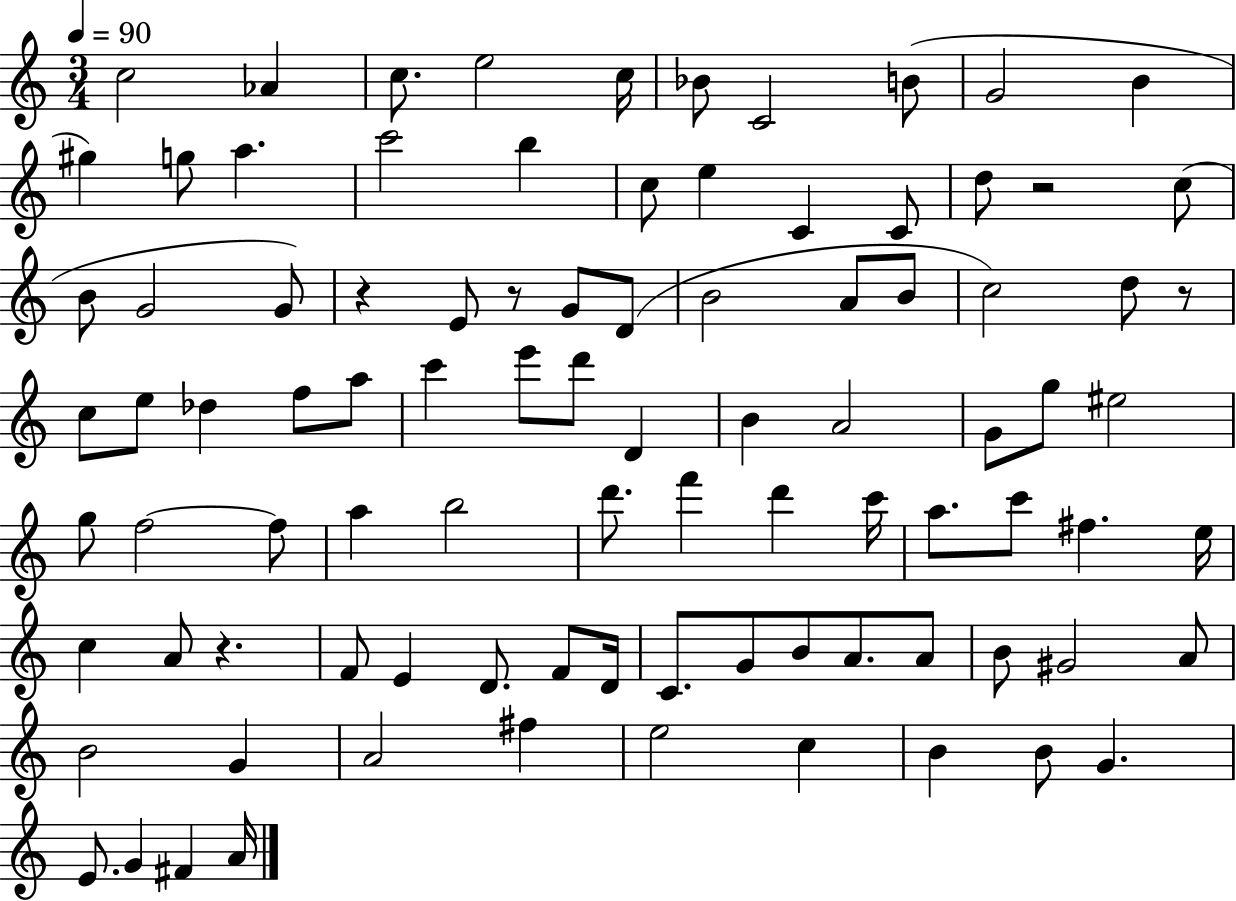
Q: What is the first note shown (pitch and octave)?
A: C5